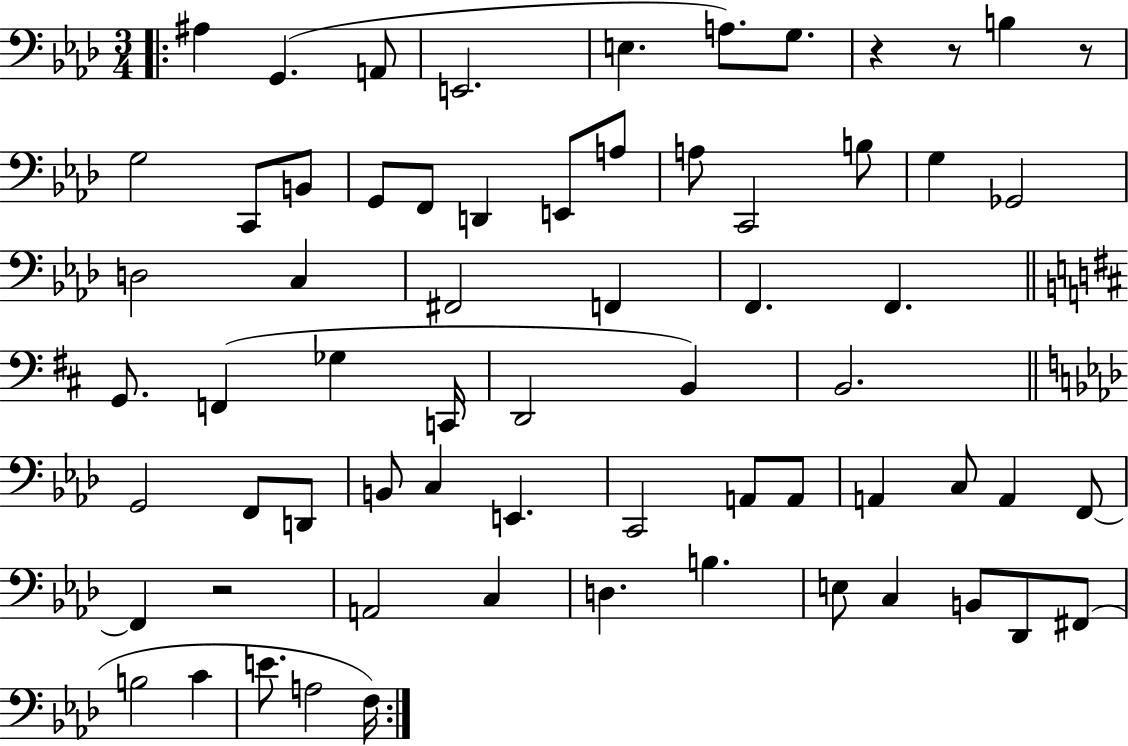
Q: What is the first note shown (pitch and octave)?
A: A#3